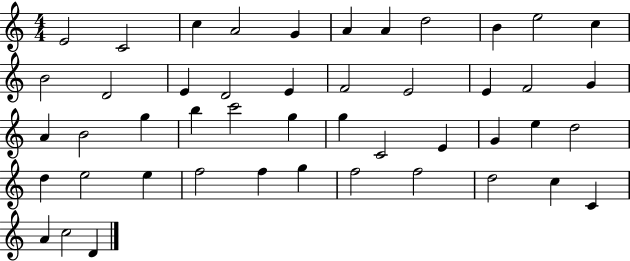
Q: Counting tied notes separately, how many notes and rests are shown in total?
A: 47